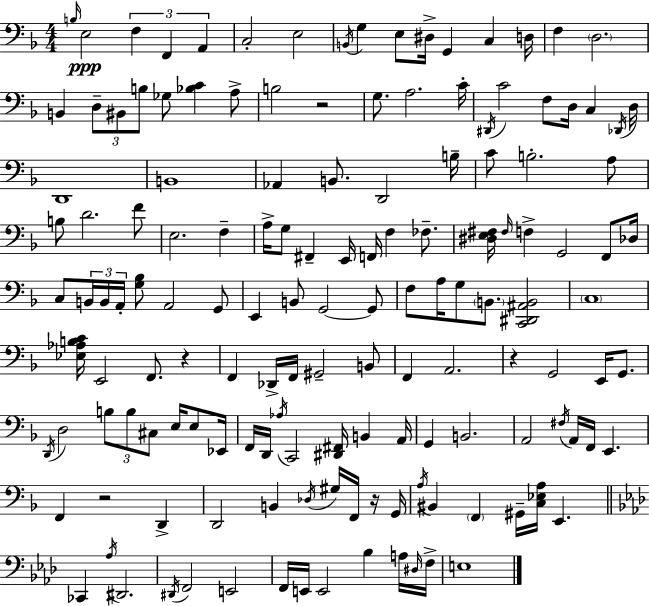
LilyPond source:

{
  \clef bass
  \numericTimeSignature
  \time 4/4
  \key f \major
  \grace { b16 }\ppp e2 \tuplet 3/2 { f4 f,4 a,4 } | c2-. e2 | \acciaccatura { b,16 } g4 e8 dis16-> g,4 c4 d16 | f4 \parenthesize d2. | \break b,4 \tuplet 3/2 { d8-- bis,8 b8 } ges8 <bes c'>4 a8-> | b2 r2 | g8. a2. c'16-. | \acciaccatura { dis,16 } c'2 f8 d16 c4 \acciaccatura { des,16 } d16 | \break d,1 | b,1 | aes,4 b,8. d,2 b16-- | c'8 b2.-. a8 | \break b8 d'2. f'8 | e2. f4-- | a16-> g8 fis,4-- e,16 f,16 f4 fes8.-- | <dis e fis>16 \grace { fis16 } f4-> g,2 f,8 des16 | \break c8 \tuplet 3/2 { b,16 b,16 a,16-. } <g bes>8 a,2 g,8 | e,4 b,8 g,2~ g,8 | f8 a16 g8 \parenthesize b,8. <c, dis, ais, b,>2 | \parenthesize c1 | \break <ees aes b c'>16 e,2 f,8. r4 | f,4 des,16-> f,16 gis,2-- b,8 | f,4 a,2. | r4 g,2 e,16 g,8. | \break \acciaccatura { d,16 } d2 \tuplet 3/2 { b8 b8 cis8 } e16 e8 ees,16 | f,16 d,16 \acciaccatura { aes16 } c,2 <dis, fis,>16 b,4 a,16 | g,4 b,2. | a,2 \acciaccatura { fis16 } a,16 f,16 e,4. | \break f,4 r2 d,4-> | d,2 b,4 \acciaccatura { des16 } gis16 f,16 r16 g,16 | \acciaccatura { a16 } bis,4 \parenthesize f,4 gis,16-- <c ees a>16 e,4. | \bar "||" \break \key f \minor ces,4 \acciaccatura { aes16 } dis,2. | \acciaccatura { dis,16 } f,2 e,2 | f,16 e,16 e,2 bes4 a16 \grace { dis16 } f16-> | e1 | \break \bar "|."
}